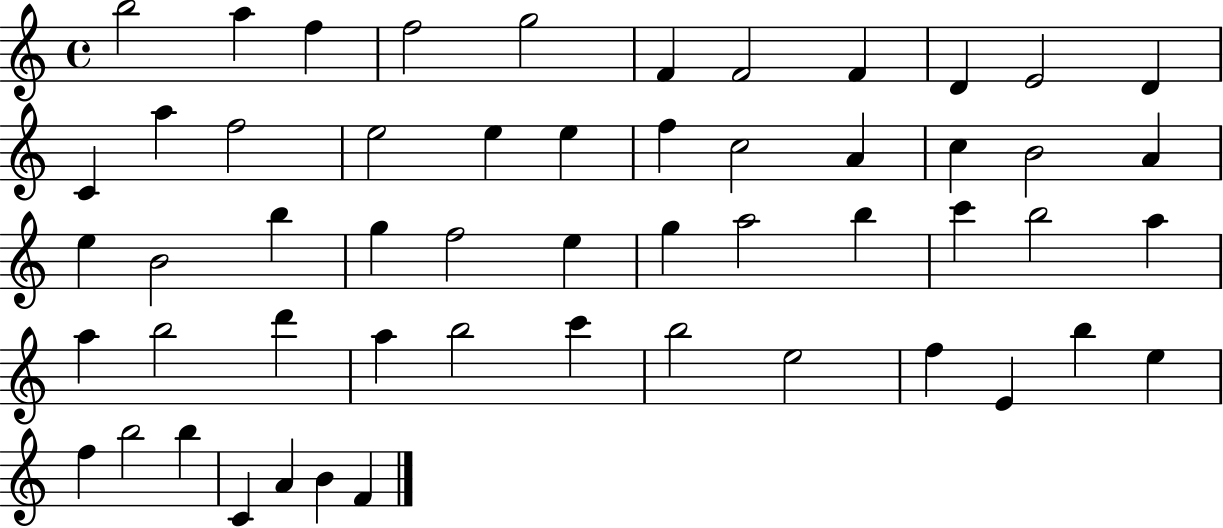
{
  \clef treble
  \time 4/4
  \defaultTimeSignature
  \key c \major
  b''2 a''4 f''4 | f''2 g''2 | f'4 f'2 f'4 | d'4 e'2 d'4 | \break c'4 a''4 f''2 | e''2 e''4 e''4 | f''4 c''2 a'4 | c''4 b'2 a'4 | \break e''4 b'2 b''4 | g''4 f''2 e''4 | g''4 a''2 b''4 | c'''4 b''2 a''4 | \break a''4 b''2 d'''4 | a''4 b''2 c'''4 | b''2 e''2 | f''4 e'4 b''4 e''4 | \break f''4 b''2 b''4 | c'4 a'4 b'4 f'4 | \bar "|."
}